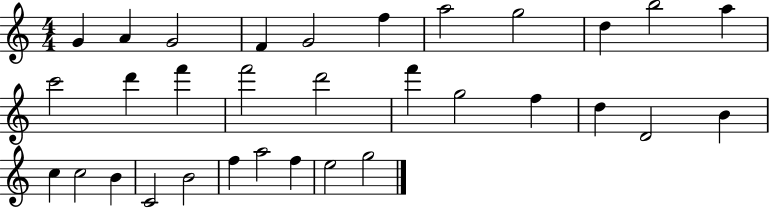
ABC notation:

X:1
T:
M:4/4
L:1/8
K:C
G2 A2 G4 | F2 G4 f2 | a4 g4 | d2 b4 a2 |
c'4 d'2 f'2 | f'4 d'4 | f'2 g4 f2 | d2 D4 B2 |
c2 c4 B2 | C4 B4 | f2 a4 f2 | e4 g4 |]